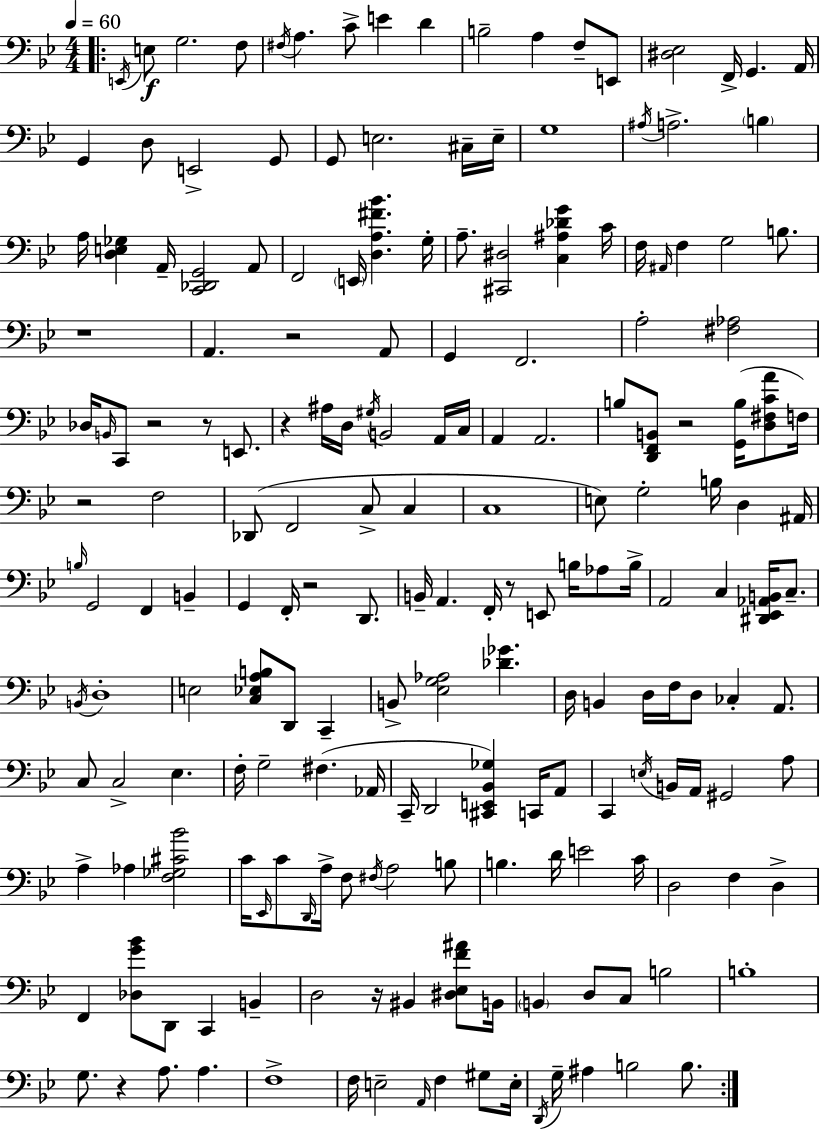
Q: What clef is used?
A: bass